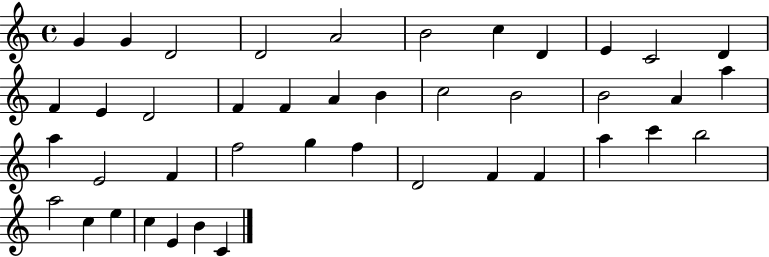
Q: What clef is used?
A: treble